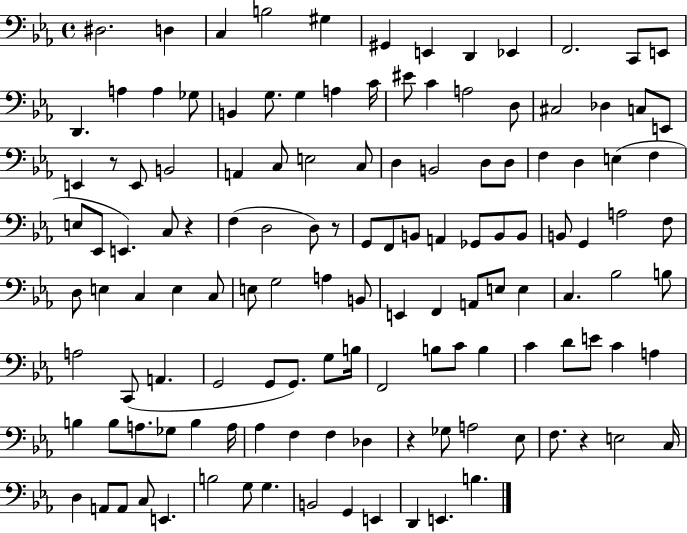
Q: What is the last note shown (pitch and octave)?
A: B3